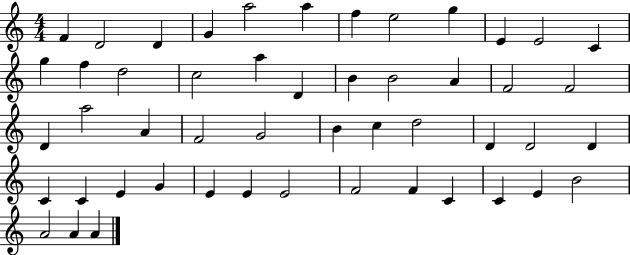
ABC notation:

X:1
T:
M:4/4
L:1/8
K:C
F2 D4 D2 | G2 a4 a2 | f2 e4 g2 | E2 E4 C2 |
g2 f2 d4 | c4 a2 D2 | B2 B4 A2 | F4 F4 |
D2 a4 A2 | F4 G4 | B2 c2 d4 | D2 D4 D2 |
C2 C2 E2 G2 | E2 E2 E4 | F4 F2 C2 | C2 E2 B4 |
A4 A2 A2 |]